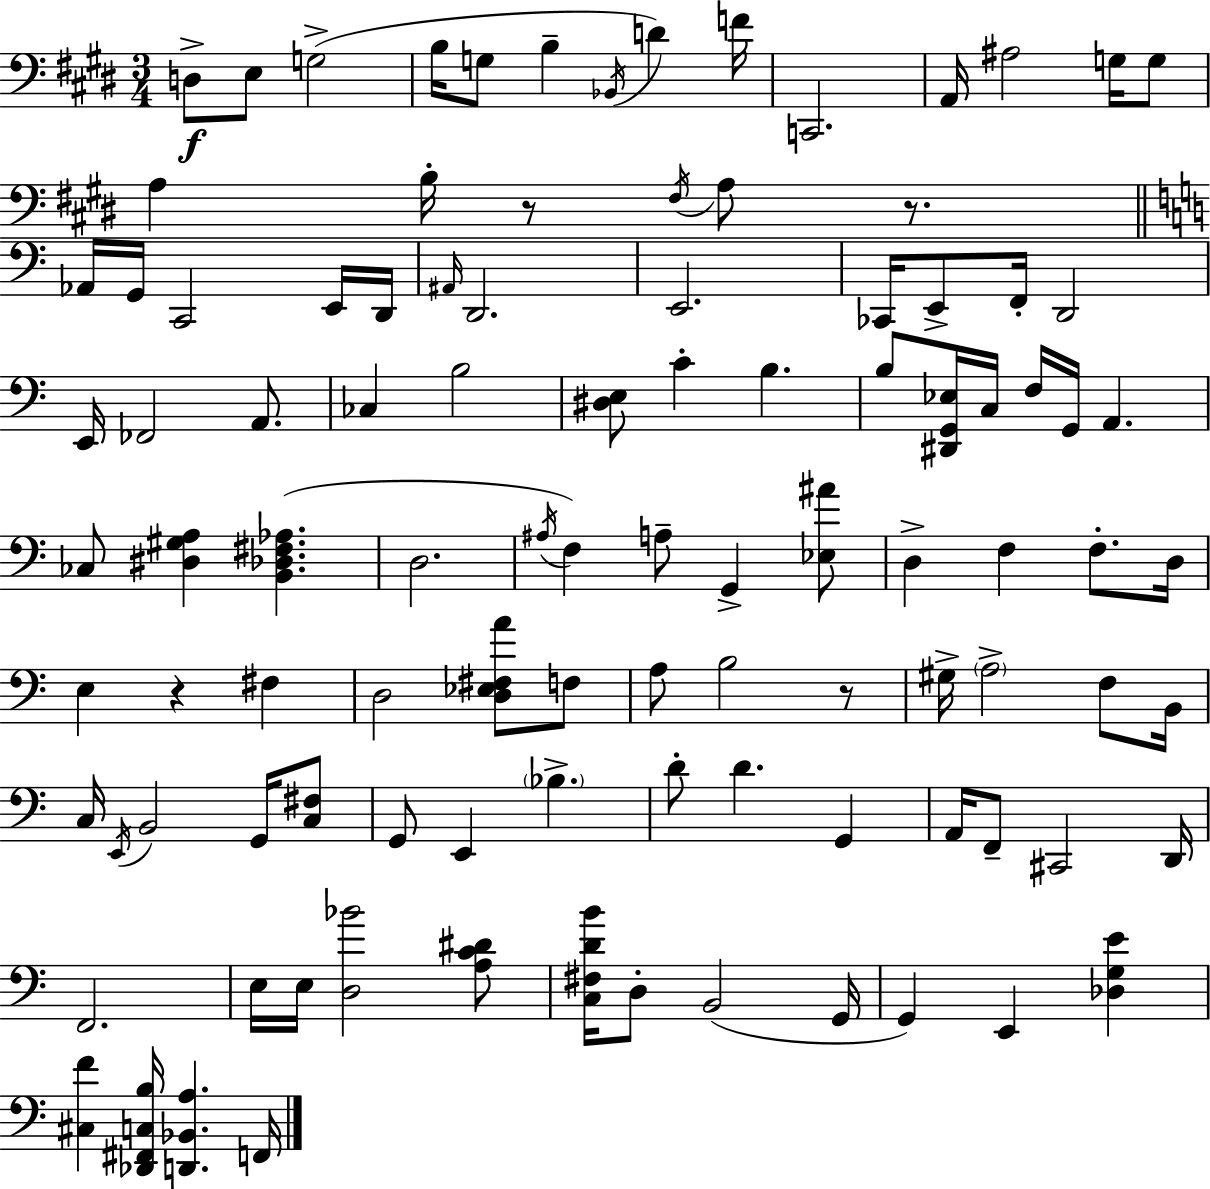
X:1
T:
M:3/4
L:1/8
K:E clef=bass
!f!!accent!=D, E, (!accent!=G,4 | B,/2 =G, !tenuto!B,2 {/_B,,/2} =D2) =F/2 | =C,,6 | A,,/2 ^A,4 =G,/2 =G, |
A,2 .B,/2 z {/F,/2} A, z3/2 ||
K:Am clef=bass
_A,,/2 G,,/2 C,,4 E,,/2 D,,/2 | {^A,,/2} D,,6 | E,,6 | _C,,/2 !accent!E,, .F,,/2 D,,4 |
E,,/2 _F,,4 A,,3/2 | _C,2 B,4 | [^D,E,] .C2 B,3 | B, [^D,,G,,_E,]/2 C,/2 F,/2 G,,/2 A,,3 |
_C, [^D,^G,A,]2 ([B,,_D,^F,_A,]3 | D,6 | {/^A,/2} F,2) !tenuto!=A, !accent!G,,2 [_E,^A] | !accent!D,2 F,2 .F,3/2 D,/2 |
E,2 z2 ^F,2 | D,4 [D,_E,^F,A] =F, | A, B,4 z | !accent!^G,/2 !accent!A,4 F, B,,/2 |
C,/2 {/E,,/2} B,,4 G,,/2 [C,^F,] | G,, E,,2 !accent!_B,3 | .D D3 G,,2 | A,,/2 !tenuto!F,, ^C,,4 D,,/2 |
F,,6 | E,/2 E,/2 [D,_B]4 [A,C^D] | [C,^F,DB]/2 .D, (B,,4 G,,/2 | G,,2) E,,2 [_D,G,E]2 |
[^C,F]2 [_D,,^F,,=C,B,]/2 [=D,,_B,,A,]3 =F,,/2 |]